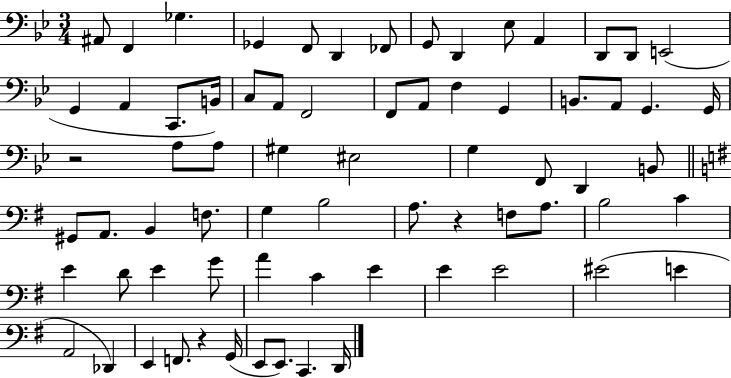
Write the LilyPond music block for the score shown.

{
  \clef bass
  \numericTimeSignature
  \time 3/4
  \key bes \major
  ais,8 f,4 ges4. | ges,4 f,8 d,4 fes,8 | g,8 d,4 ees8 a,4 | d,8 d,8 e,2( | \break g,4 a,4 c,8. b,16) | c8 a,8 f,2 | f,8 a,8 f4 g,4 | b,8. a,8 g,4. g,16 | \break r2 a8 a8 | gis4 eis2 | g4 f,8 d,4 b,8 | \bar "||" \break \key g \major gis,8 a,8. b,4 f8. | g4 b2 | a8. r4 f8 a8. | b2 c'4 | \break e'4 d'8 e'4 g'8 | a'4 c'4 e'4 | e'4 e'2 | eis'2( e'4 | \break a,2 des,4) | e,4 f,8. r4 g,16( | e,8 e,8.) c,4. d,16 | \bar "|."
}